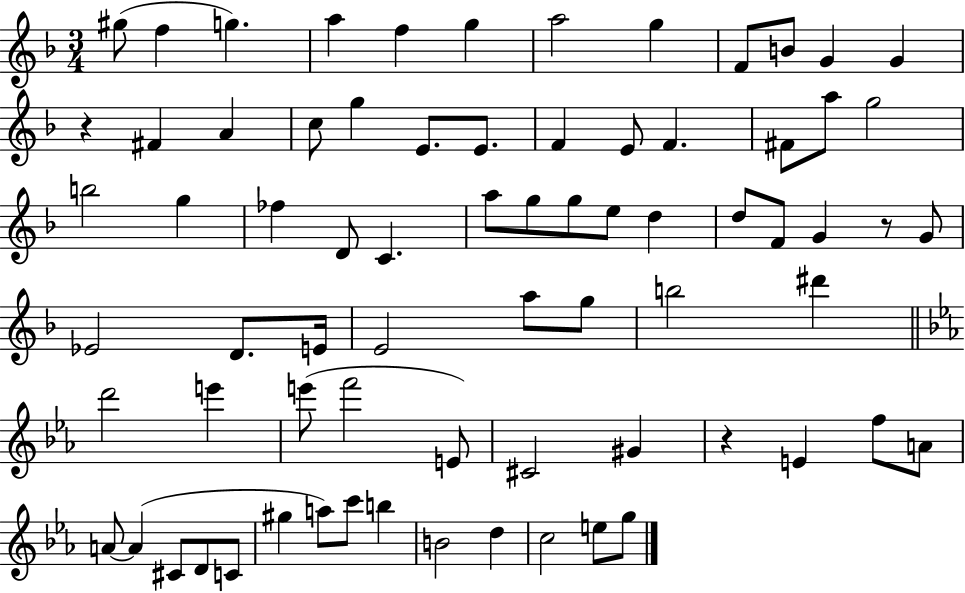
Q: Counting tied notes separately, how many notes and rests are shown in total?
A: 73